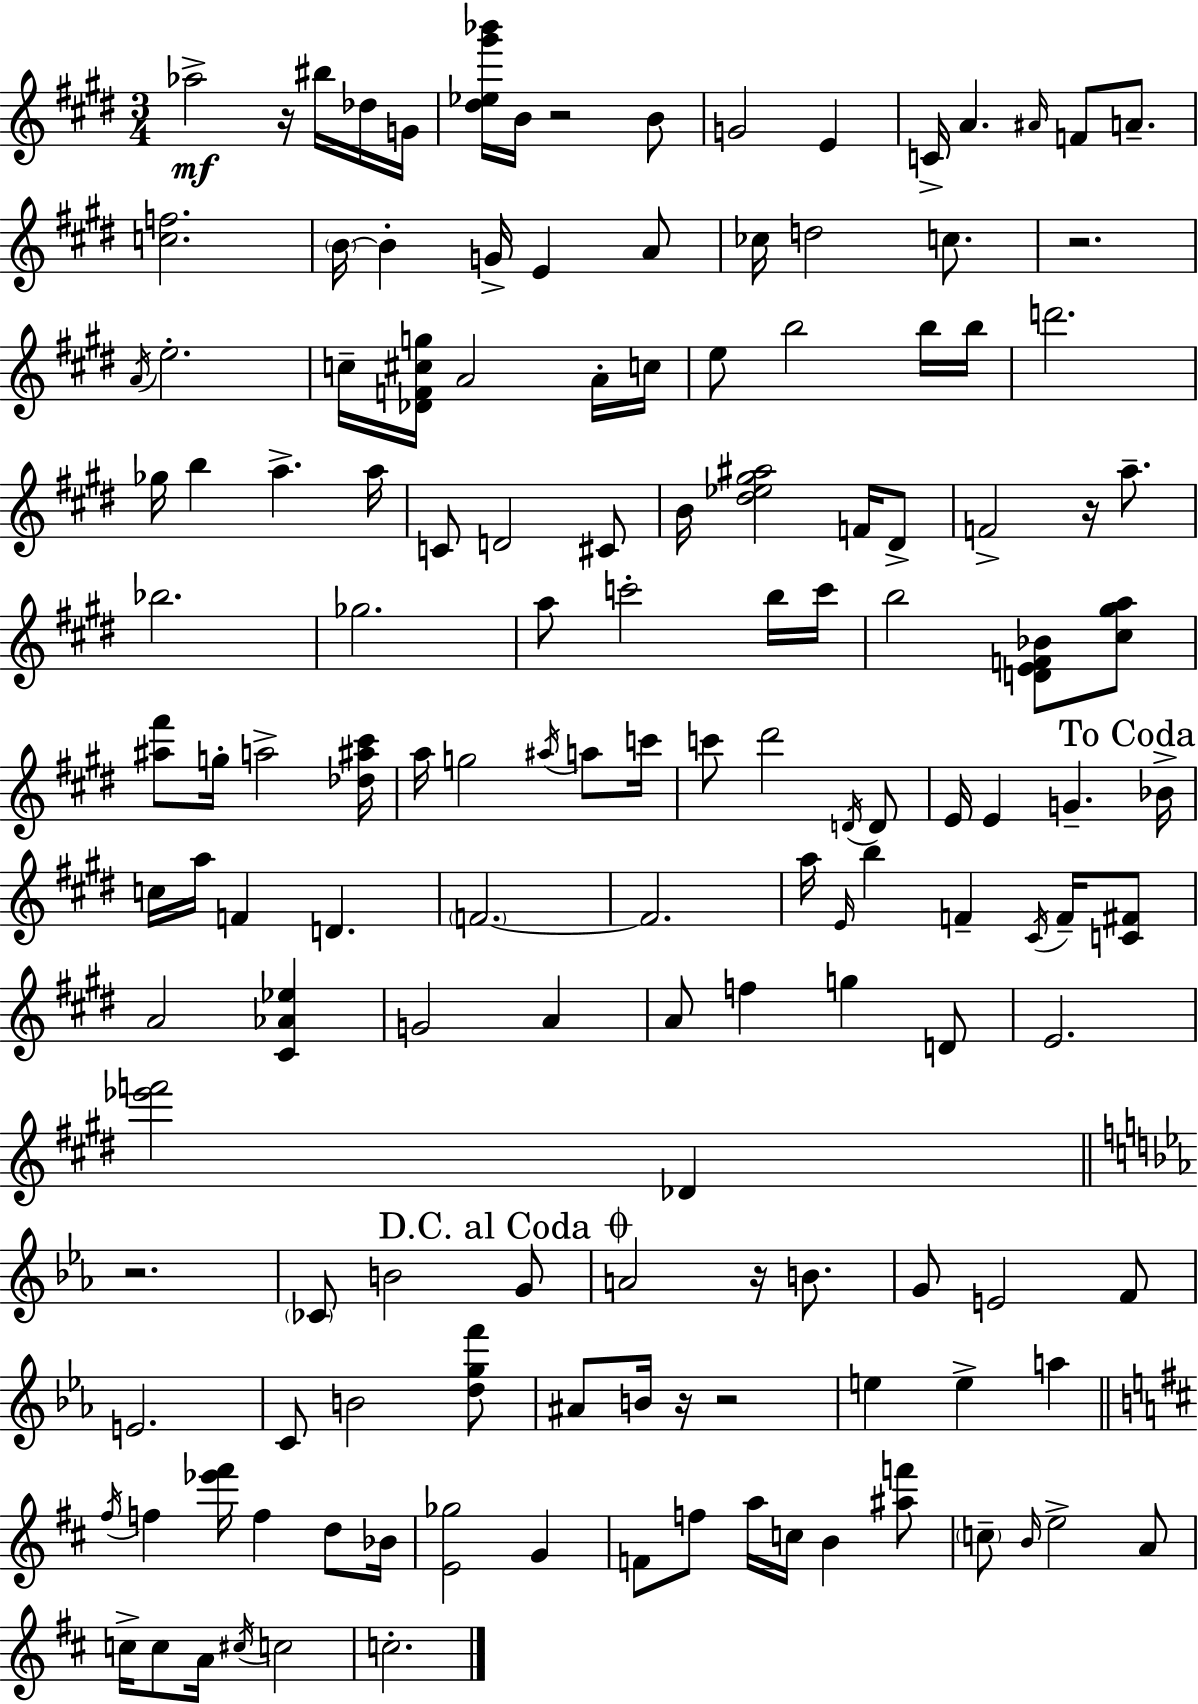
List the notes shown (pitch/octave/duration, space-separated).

Ab5/h R/s B#5/s Db5/s G4/s [D#5,Eb5,G#6,Bb6]/s B4/s R/h B4/e G4/h E4/q C4/s A4/q. {A#4/s} F4/e A4/e. [C5,F5]/h. B4/s B4/q G4/s E4/q A4/e Cb5/s D5/h C5/e. R/h. {A4/s} E5/h. C5/s [Db4,F4,C#5,G5]/s A4/h A4/s C5/s E5/e B5/h B5/s B5/s D6/h. Gb5/s B5/q A5/q. A5/s C4/e D4/h C#4/e B4/s [D#5,Eb5,G#5,A#5]/h F4/s D#4/e F4/h R/s A5/e. Bb5/h. Gb5/h. A5/e C6/h B5/s C6/s B5/h [D4,E4,F4,Bb4]/e [C#5,G#5,A5]/e [A#5,F#6]/e G5/s A5/h [Db5,A#5,C#6]/s A5/s G5/h {A#5/s} A5/e C6/s C6/e D#6/h {D4/s} D4/e E4/s E4/q G4/q. Bb4/s C5/s A5/s F4/q D4/q. F4/h. F4/h. A5/s {E4/s} B5/q F4/q {C#4/s} F4/s [C4,F#4]/e A4/h [C#4,Ab4,Eb5]/q G4/h A4/q A4/e F5/q G5/q D4/e E4/h. [Eb6,F6]/h Db4/q R/h. Cb4/e B4/h G4/e A4/h R/s B4/e. G4/e E4/h F4/e E4/h. C4/e B4/h [D5,G5,F6]/e A#4/e B4/s R/s R/h E5/q E5/q A5/q {F#5/s} F5/q [Eb6,F#6]/s F5/q D5/e Bb4/s [E4,Gb5]/h G4/q F4/e F5/e A5/s C5/s B4/q [A#5,F6]/e C5/e {B4/s} E5/h A4/e C5/s C5/e A4/s {C#5/s} C5/h C5/h.